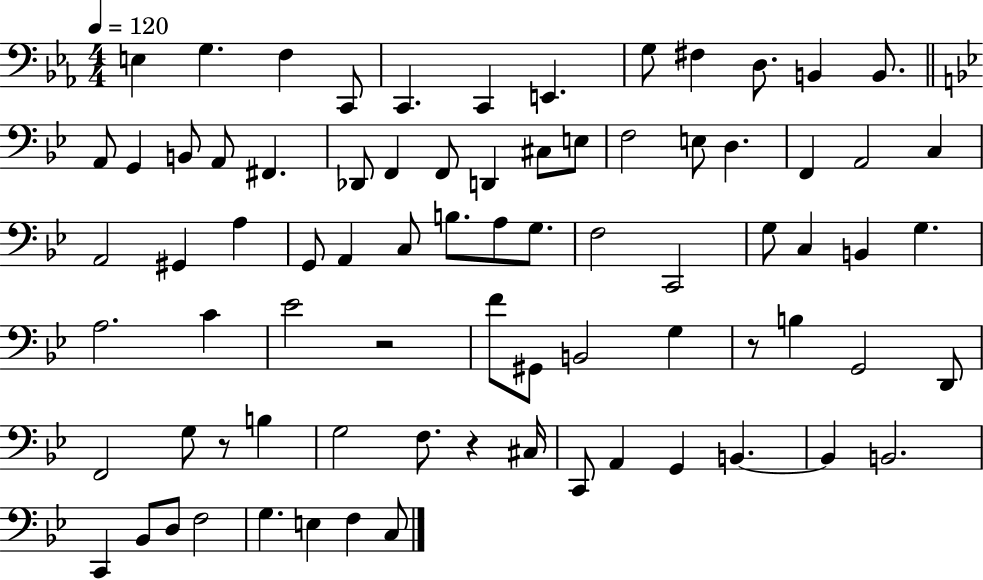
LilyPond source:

{
  \clef bass
  \numericTimeSignature
  \time 4/4
  \key ees \major
  \tempo 4 = 120
  e4 g4. f4 c,8 | c,4. c,4 e,4. | g8 fis4 d8. b,4 b,8. | \bar "||" \break \key bes \major a,8 g,4 b,8 a,8 fis,4. | des,8 f,4 f,8 d,4 cis8 e8 | f2 e8 d4. | f,4 a,2 c4 | \break a,2 gis,4 a4 | g,8 a,4 c8 b8. a8 g8. | f2 c,2 | g8 c4 b,4 g4. | \break a2. c'4 | ees'2 r2 | f'8 gis,8 b,2 g4 | r8 b4 g,2 d,8 | \break f,2 g8 r8 b4 | g2 f8. r4 cis16 | c,8 a,4 g,4 b,4.~ | b,4 b,2. | \break c,4 bes,8 d8 f2 | g4. e4 f4 c8 | \bar "|."
}